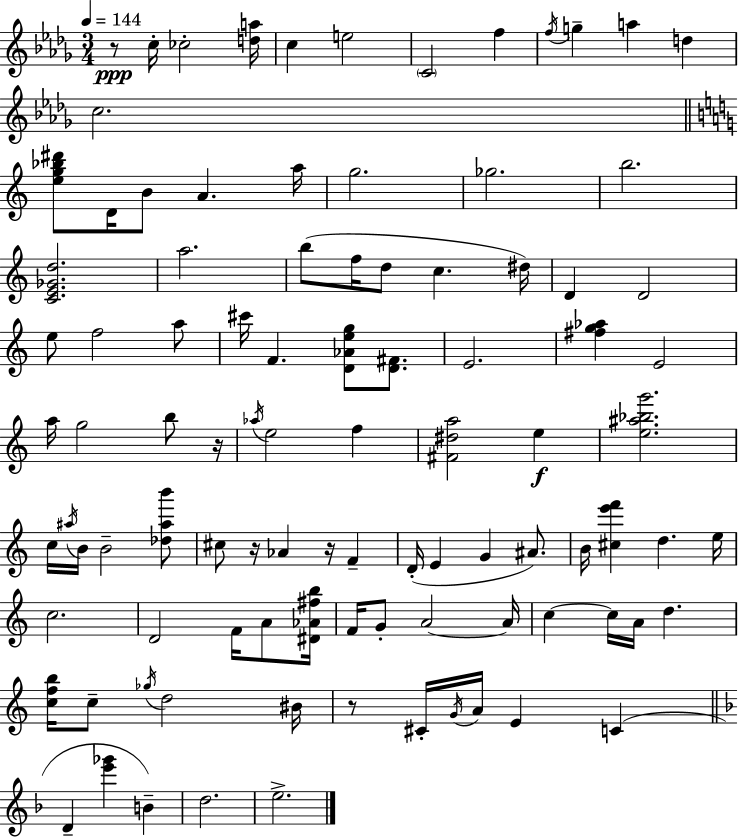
R/e C5/s Cb5/h [D5,A5]/s C5/q E5/h C4/h F5/q {F5/s} G5/q A5/q D5/q C5/h. [E5,G5,Bb5,D#6]/e D4/s B4/e A4/q. A5/s G5/h. Gb5/h. B5/h. [C4,E4,Gb4,D5]/h. A5/h. B5/e F5/s D5/e C5/q. D#5/s D4/q D4/h E5/e F5/h A5/e C#6/s F4/q. [D4,Ab4,E5,G5]/e [D4,F#4]/e. E4/h. [F#5,G5,Ab5]/q E4/h A5/s G5/h B5/e R/s {Ab5/s} E5/h F5/q [F#4,D#5,A5]/h E5/q [E5,A#5,Bb5,G6]/h. C5/s {A#5/s} B4/s B4/h [Db5,A#5,B6]/e C#5/e R/s Ab4/q R/s F4/q D4/s E4/q G4/q A#4/e. B4/s [C#5,E6,F6]/q D5/q. E5/s C5/h. D4/h F4/s A4/e [D#4,Ab4,F#5,B5]/s F4/s G4/e A4/h A4/s C5/q C5/s A4/s D5/q. [C5,F5,B5]/s C5/e {Gb5/s} D5/h B#4/s R/e C#4/s {G4/s} A4/s E4/q C4/q D4/q [E6,Gb6]/q B4/q D5/h. E5/h.